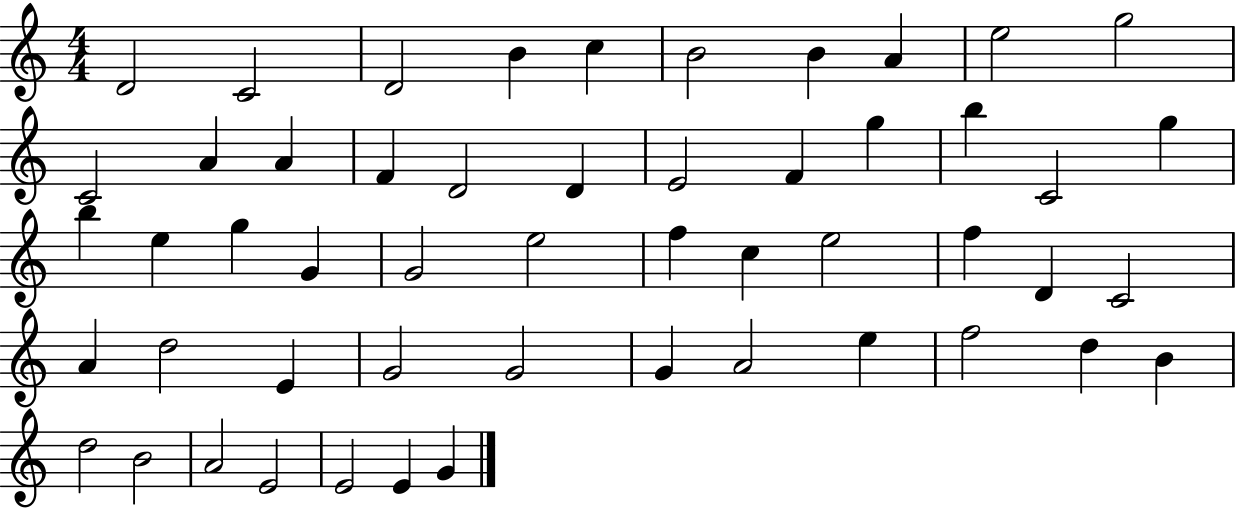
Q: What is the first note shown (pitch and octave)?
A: D4